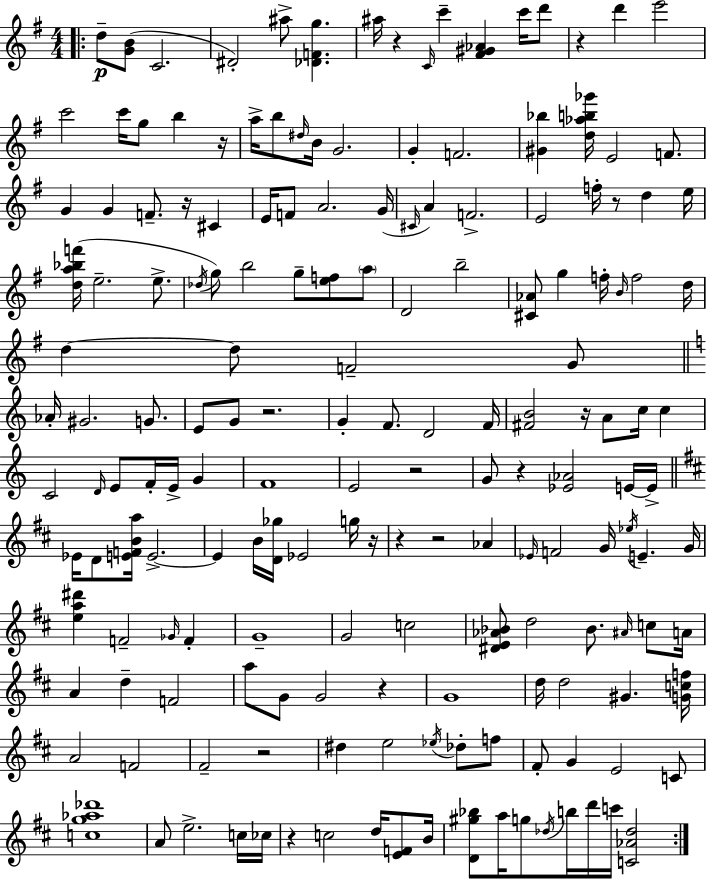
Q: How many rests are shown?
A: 15